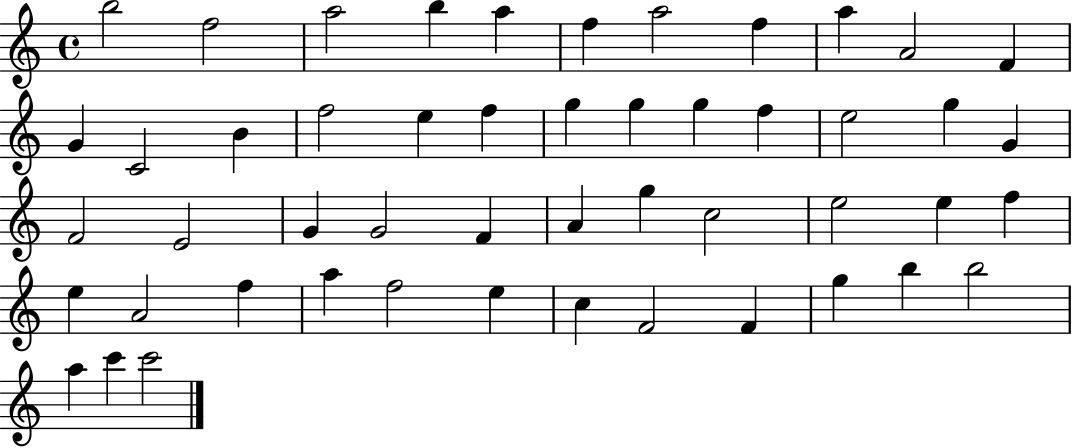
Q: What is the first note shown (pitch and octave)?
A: B5